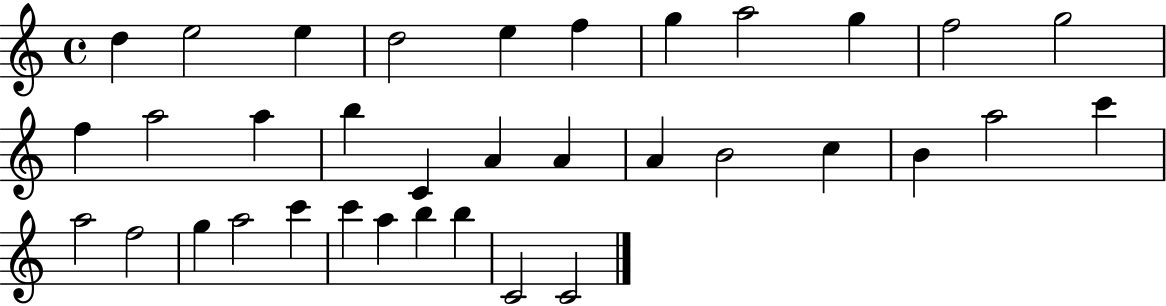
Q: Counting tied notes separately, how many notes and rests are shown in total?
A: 35